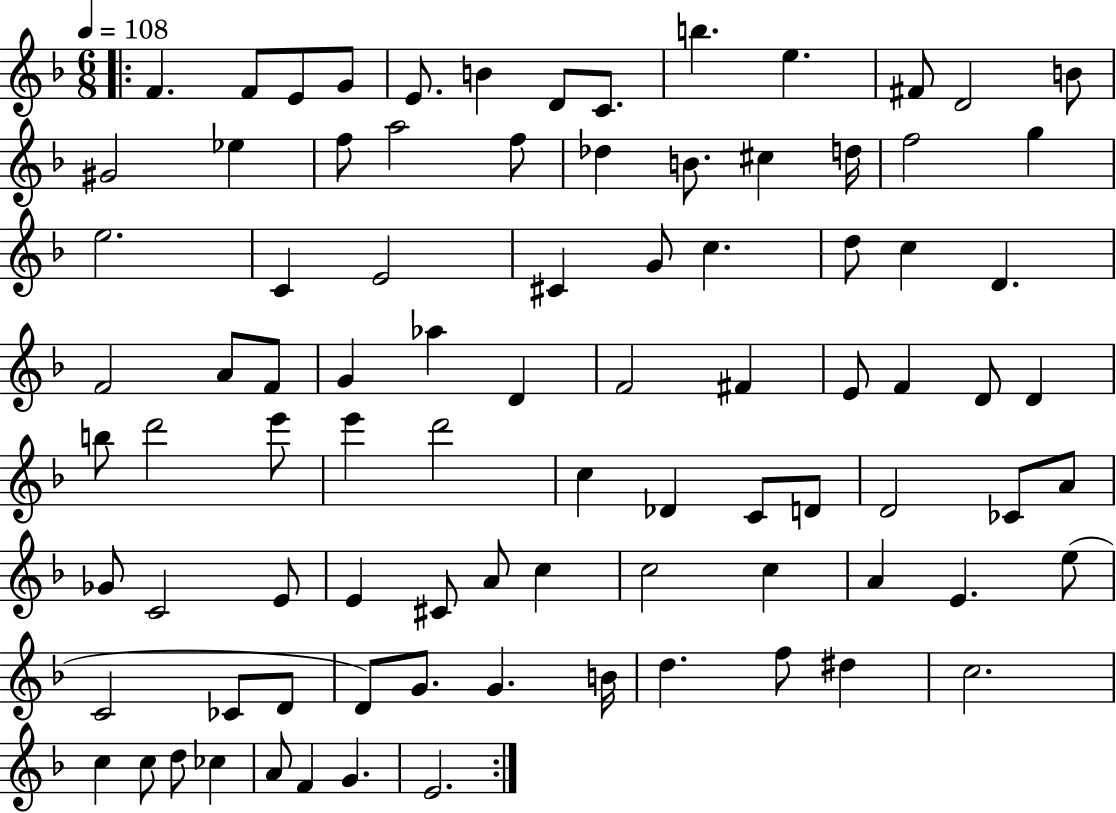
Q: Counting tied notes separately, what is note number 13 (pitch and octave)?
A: B4